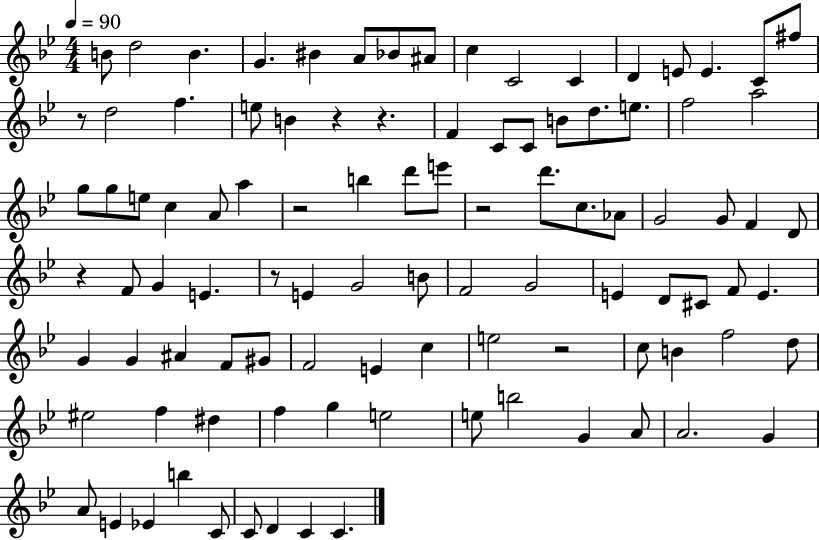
{
  \clef treble
  \numericTimeSignature
  \time 4/4
  \key bes \major
  \tempo 4 = 90
  b'8 d''2 b'4. | g'4. bis'4 a'8 bes'8 ais'8 | c''4 c'2 c'4 | d'4 e'8 e'4. c'8 fis''8 | \break r8 d''2 f''4. | e''8 b'4 r4 r4. | f'4 c'8 c'8 b'8 d''8. e''8. | f''2 a''2 | \break g''8 g''8 e''8 c''4 a'8 a''4 | r2 b''4 d'''8 e'''8 | r2 d'''8. c''8. aes'8 | g'2 g'8 f'4 d'8 | \break r4 f'8 g'4 e'4. | r8 e'4 g'2 b'8 | f'2 g'2 | e'4 d'8 cis'8 f'8 e'4. | \break g'4 g'4 ais'4 f'8 gis'8 | f'2 e'4 c''4 | e''2 r2 | c''8 b'4 f''2 d''8 | \break eis''2 f''4 dis''4 | f''4 g''4 e''2 | e''8 b''2 g'4 a'8 | a'2. g'4 | \break a'8 e'4 ees'4 b''4 c'8 | c'8 d'4 c'4 c'4. | \bar "|."
}